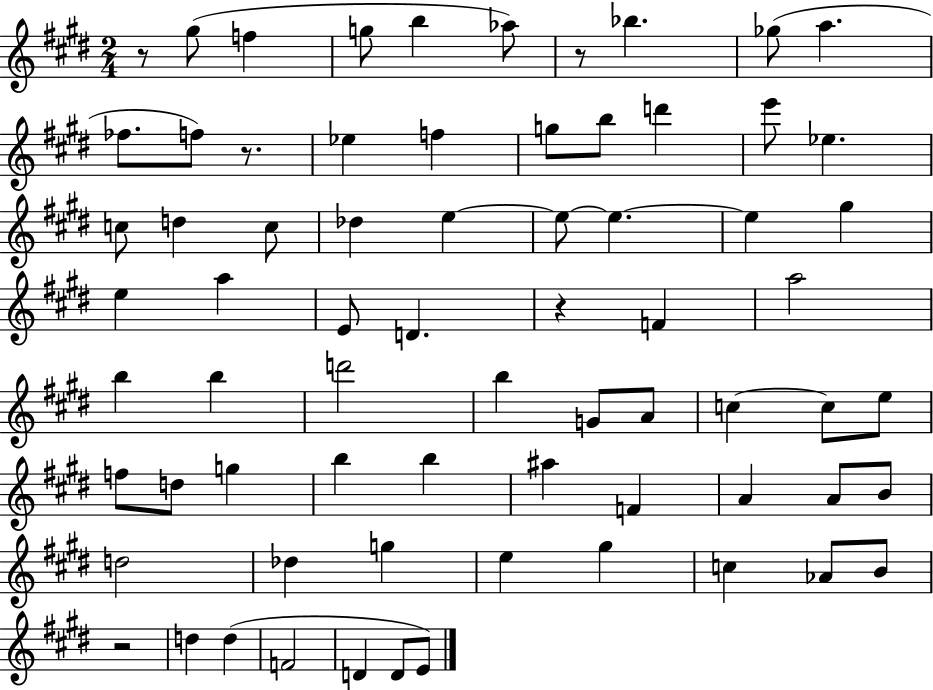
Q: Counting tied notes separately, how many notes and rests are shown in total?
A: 70